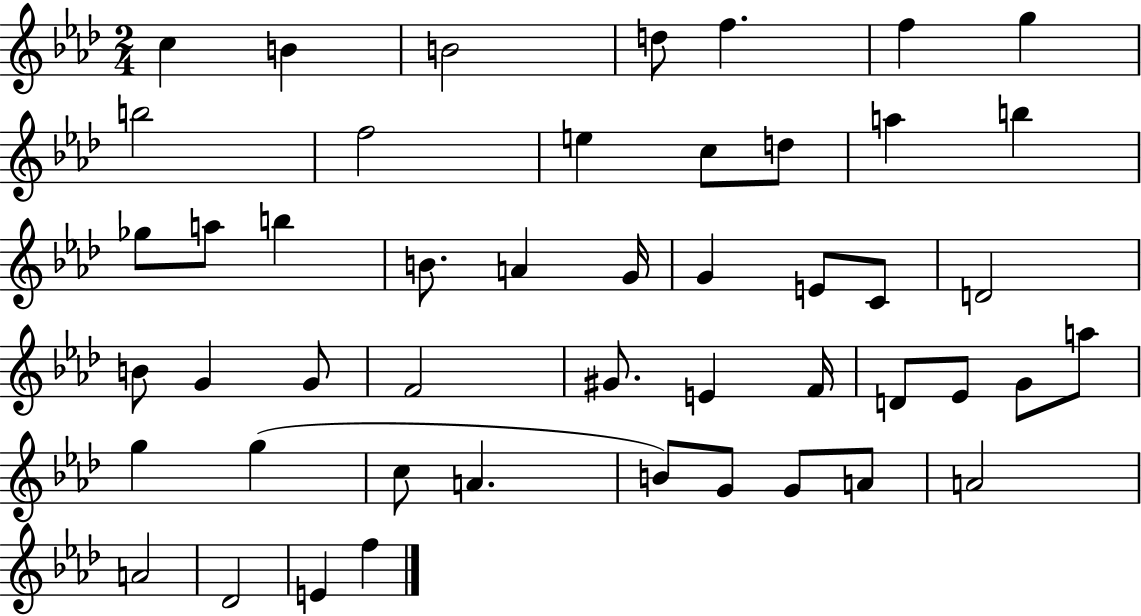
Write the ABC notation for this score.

X:1
T:
M:2/4
L:1/8
K:Ab
c2 =B2 | =B4 | =d f3 | f2 g2 |
=b4 | f4 | =e2 c =d | =a2 =b2 |
_g =a =b2 | =B3/2 =A2 G/2 | G2 =E C | =D4 |
=B G2 G | F4 | ^G3/2 =E2 F/2 | =D E G =a |
g2 (g2 | c =A3 | =B) G G =A | =A4 |
=A4 | D4 | =E2 f2 |]